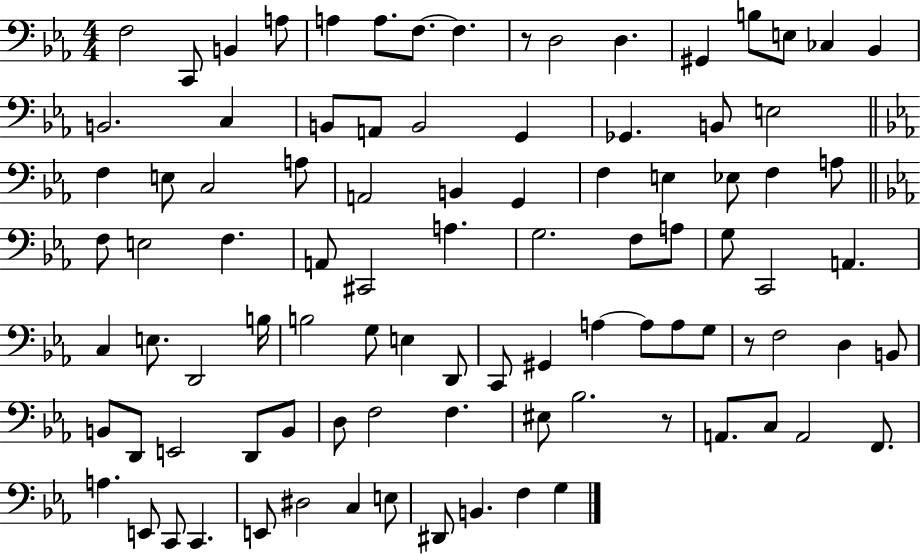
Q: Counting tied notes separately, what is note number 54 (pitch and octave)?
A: G3